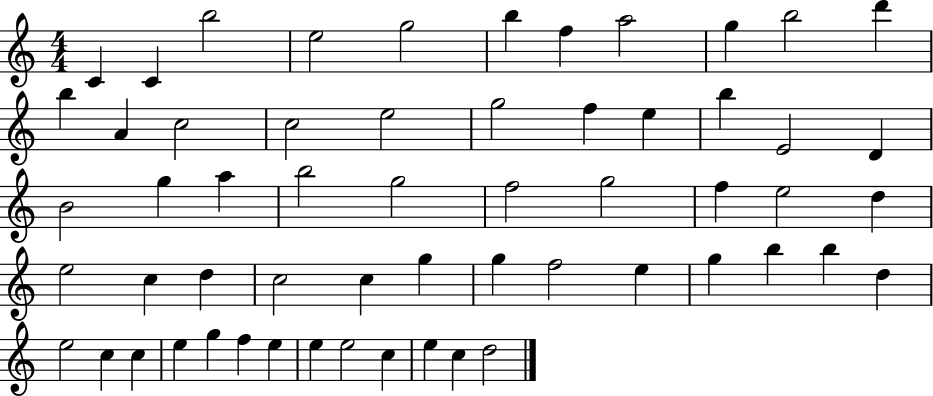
C4/q C4/q B5/h E5/h G5/h B5/q F5/q A5/h G5/q B5/h D6/q B5/q A4/q C5/h C5/h E5/h G5/h F5/q E5/q B5/q E4/h D4/q B4/h G5/q A5/q B5/h G5/h F5/h G5/h F5/q E5/h D5/q E5/h C5/q D5/q C5/h C5/q G5/q G5/q F5/h E5/q G5/q B5/q B5/q D5/q E5/h C5/q C5/q E5/q G5/q F5/q E5/q E5/q E5/h C5/q E5/q C5/q D5/h